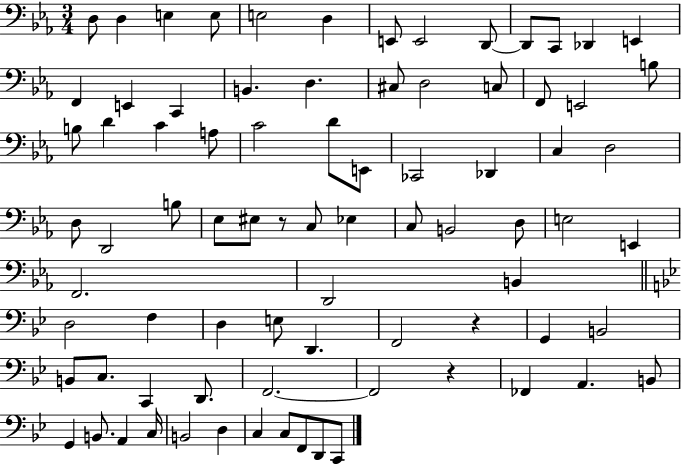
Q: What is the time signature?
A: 3/4